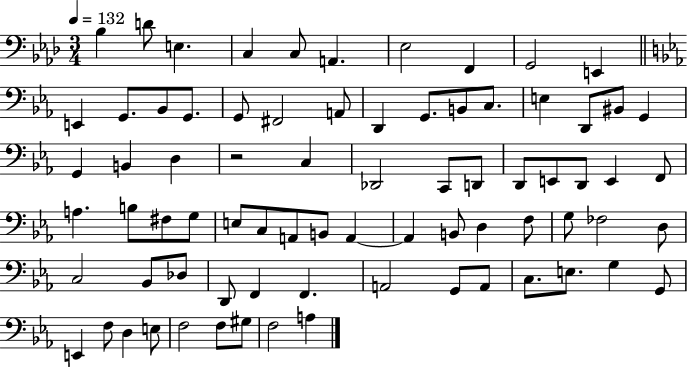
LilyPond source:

{
  \clef bass
  \numericTimeSignature
  \time 3/4
  \key aes \major
  \tempo 4 = 132
  bes4 d'8 e4. | c4 c8 a,4. | ees2 f,4 | g,2 e,4 | \break \bar "||" \break \key ees \major e,4 g,8. bes,8 g,8. | g,8 fis,2 a,8 | d,4 g,8. b,8 c8. | e4 d,8 bis,8 g,4 | \break g,4 b,4 d4 | r2 c4 | des,2 c,8 d,8 | d,8 e,8 d,8 e,4 f,8 | \break a4. b8 fis8 g8 | e8 c8 a,8 b,8 a,4~ | a,4 b,8 d4 f8 | g8 fes2 d8 | \break c2 bes,8 des8 | d,8 f,4 f,4. | a,2 g,8 a,8 | c8. e8. g4 g,8 | \break e,4 f8 d4 e8 | f2 f8 gis8 | f2 a4 | \bar "|."
}